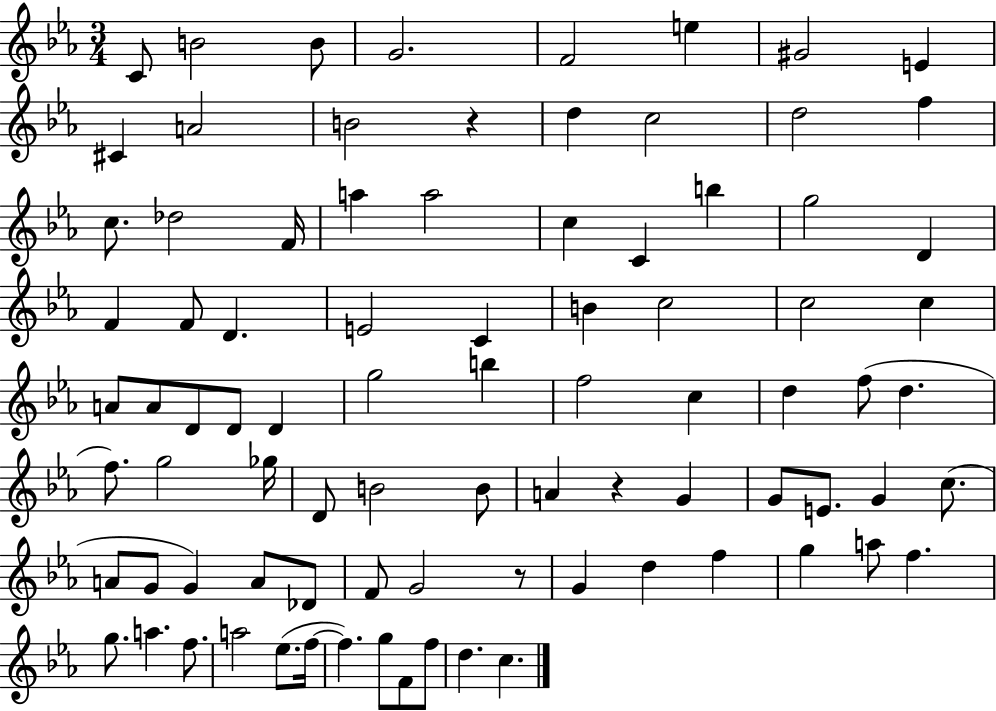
{
  \clef treble
  \numericTimeSignature
  \time 3/4
  \key ees \major
  c'8 b'2 b'8 | g'2. | f'2 e''4 | gis'2 e'4 | \break cis'4 a'2 | b'2 r4 | d''4 c''2 | d''2 f''4 | \break c''8. des''2 f'16 | a''4 a''2 | c''4 c'4 b''4 | g''2 d'4 | \break f'4 f'8 d'4. | e'2 c'4 | b'4 c''2 | c''2 c''4 | \break a'8 a'8 d'8 d'8 d'4 | g''2 b''4 | f''2 c''4 | d''4 f''8( d''4. | \break f''8.) g''2 ges''16 | d'8 b'2 b'8 | a'4 r4 g'4 | g'8 e'8. g'4 c''8.( | \break a'8 g'8 g'4) a'8 des'8 | f'8 g'2 r8 | g'4 d''4 f''4 | g''4 a''8 f''4. | \break g''8. a''4. f''8. | a''2 ees''8.( f''16~ | f''4.) g''8 f'8 f''8 | d''4. c''4. | \break \bar "|."
}